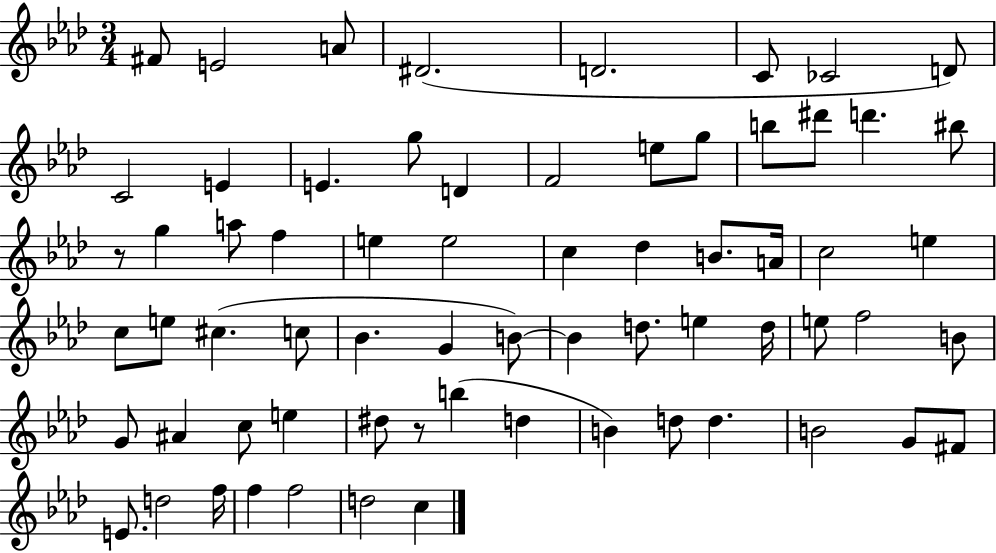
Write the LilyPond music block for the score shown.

{
  \clef treble
  \numericTimeSignature
  \time 3/4
  \key aes \major
  fis'8 e'2 a'8 | dis'2.( | d'2. | c'8 ces'2 d'8) | \break c'2 e'4 | e'4. g''8 d'4 | f'2 e''8 g''8 | b''8 dis'''8 d'''4. bis''8 | \break r8 g''4 a''8 f''4 | e''4 e''2 | c''4 des''4 b'8. a'16 | c''2 e''4 | \break c''8 e''8 cis''4.( c''8 | bes'4. g'4 b'8~) | b'4 d''8. e''4 d''16 | e''8 f''2 b'8 | \break g'8 ais'4 c''8 e''4 | dis''8 r8 b''4( d''4 | b'4) d''8 d''4. | b'2 g'8 fis'8 | \break e'8. d''2 f''16 | f''4 f''2 | d''2 c''4 | \bar "|."
}